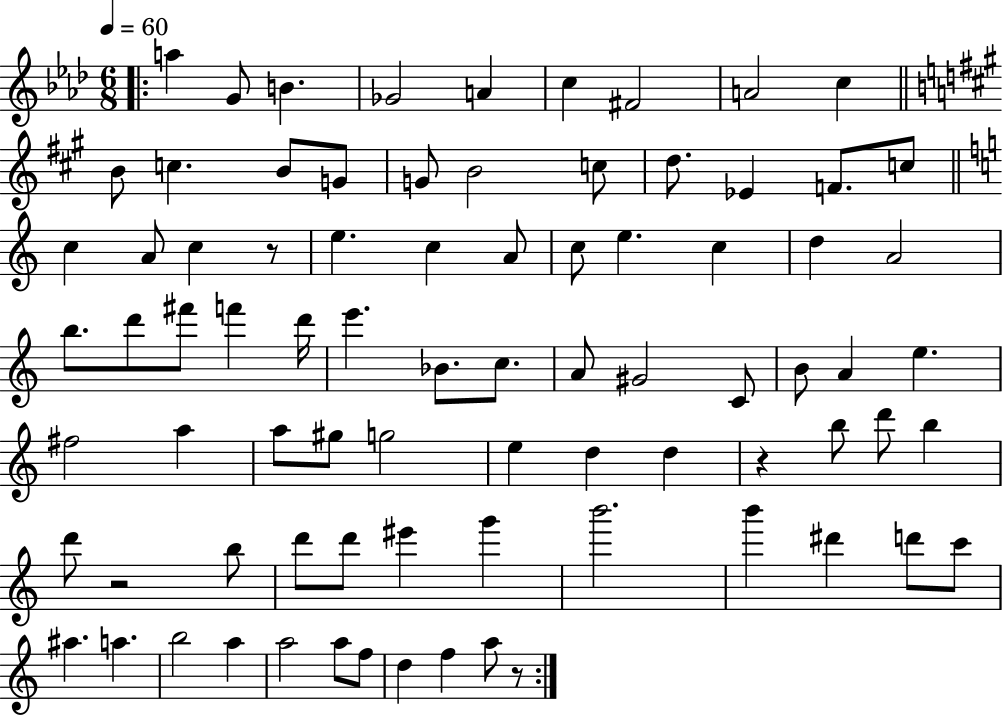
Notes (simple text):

A5/q G4/e B4/q. Gb4/h A4/q C5/q F#4/h A4/h C5/q B4/e C5/q. B4/e G4/e G4/e B4/h C5/e D5/e. Eb4/q F4/e. C5/e C5/q A4/e C5/q R/e E5/q. C5/q A4/e C5/e E5/q. C5/q D5/q A4/h B5/e. D6/e F#6/e F6/q D6/s E6/q. Bb4/e. C5/e. A4/e G#4/h C4/e B4/e A4/q E5/q. F#5/h A5/q A5/e G#5/e G5/h E5/q D5/q D5/q R/q B5/e D6/e B5/q D6/e R/h B5/e D6/e D6/e E#6/q G6/q B6/h. B6/q D#6/q D6/e C6/e A#5/q. A5/q. B5/h A5/q A5/h A5/e F5/e D5/q F5/q A5/e R/e